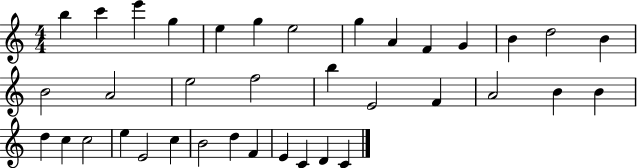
B5/q C6/q E6/q G5/q E5/q G5/q E5/h G5/q A4/q F4/q G4/q B4/q D5/h B4/q B4/h A4/h E5/h F5/h B5/q E4/h F4/q A4/h B4/q B4/q D5/q C5/q C5/h E5/q E4/h C5/q B4/h D5/q F4/q E4/q C4/q D4/q C4/q